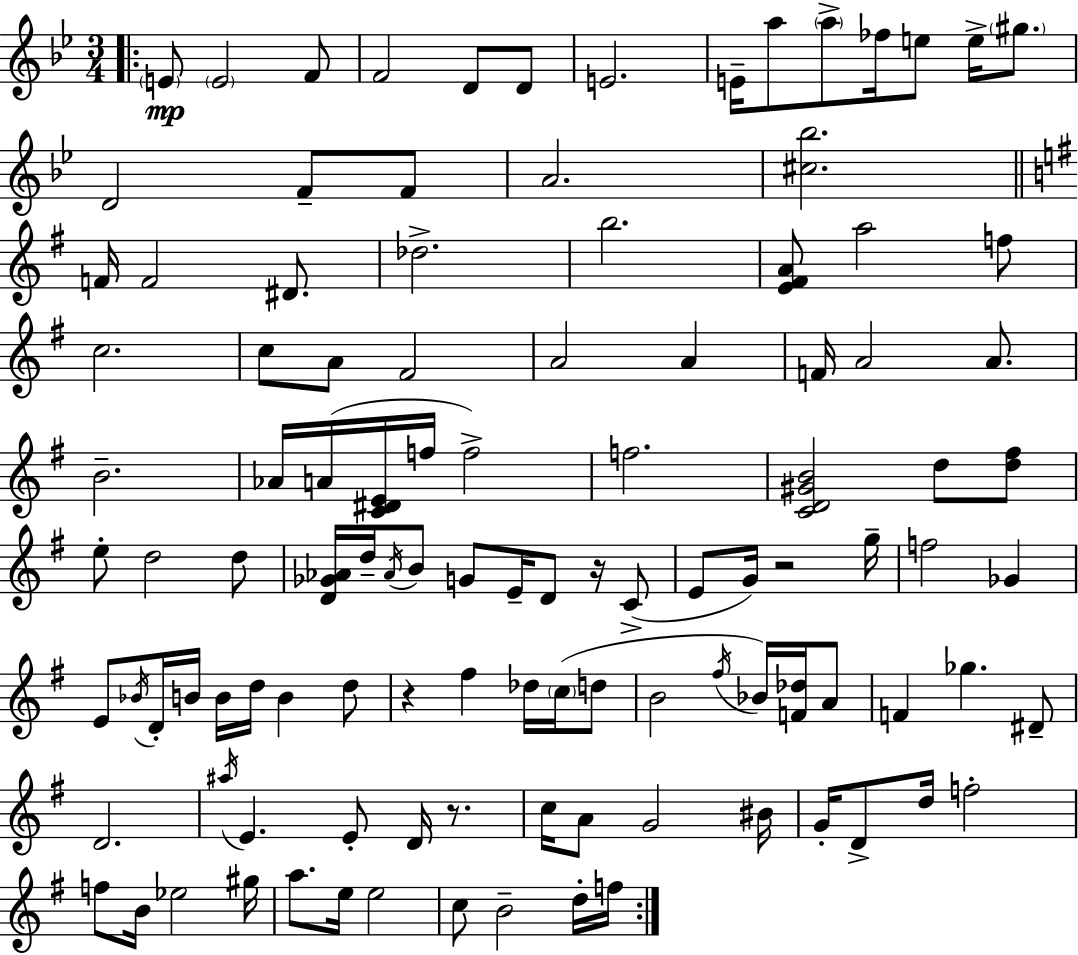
E4/e E4/h F4/e F4/h D4/e D4/e E4/h. E4/s A5/e A5/e Fb5/s E5/e E5/s G#5/e. D4/h F4/e F4/e A4/h. [C#5,Bb5]/h. F4/s F4/h D#4/e. Db5/h. B5/h. [E4,F#4,A4]/e A5/h F5/e C5/h. C5/e A4/e F#4/h A4/h A4/q F4/s A4/h A4/e. B4/h. Ab4/s A4/s [C4,D#4,E4]/s F5/s F5/h F5/h. [C4,D4,G#4,B4]/h D5/e [D5,F#5]/e E5/e D5/h D5/e [D4,Gb4,Ab4]/s D5/s {Ab4/s} B4/e G4/e E4/s D4/e R/s C4/e E4/e G4/s R/h G5/s F5/h Gb4/q E4/e {Bb4/s} D4/s B4/s B4/s D5/s B4/q D5/e R/q F#5/q Db5/s C5/s D5/e B4/h {F#5/s} Bb4/s [F4,Db5]/s A4/e F4/q Gb5/q. D#4/e D4/h. {A#5/s} E4/q. E4/e D4/s R/e. C5/s A4/e G4/h B#4/s G4/s D4/e D5/s F5/h F5/e B4/s Eb5/h G#5/s A5/e. E5/s E5/h C5/e B4/h D5/s F5/s